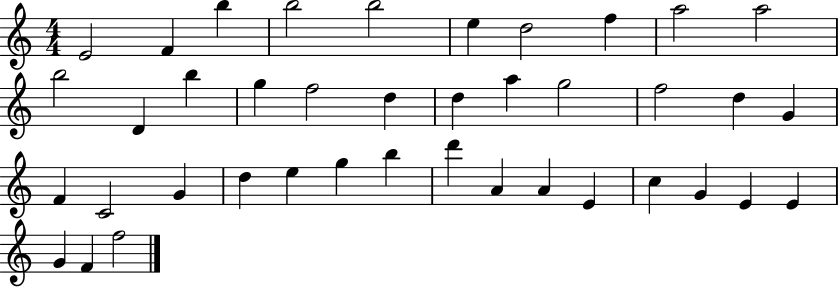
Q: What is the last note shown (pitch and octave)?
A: F5